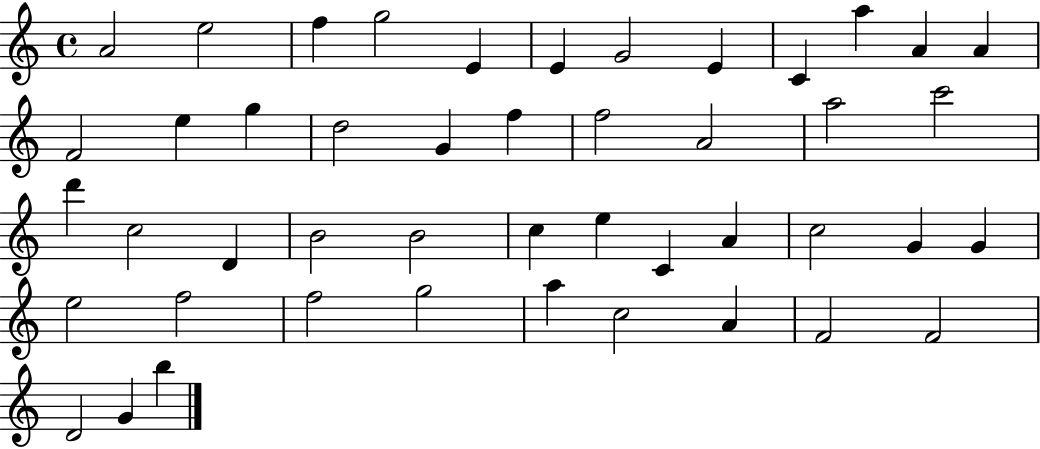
X:1
T:
M:C
L:1/8
K:C
A4 e4 | f2 g4 E2 | E2 G4 E2 | C2 a2 A2 A2 |
F4 e2 g2 | d4 G2 f2 | f4 A4 | a4 c'4 |
d'2 c4 D2 | B4 B4 | c2 e2 C2 A2 | c4 G2 G2 |
e4 f4 | f4 g4 | a2 c4 A2 | F4 F4 |
D4 G2 b2 |]